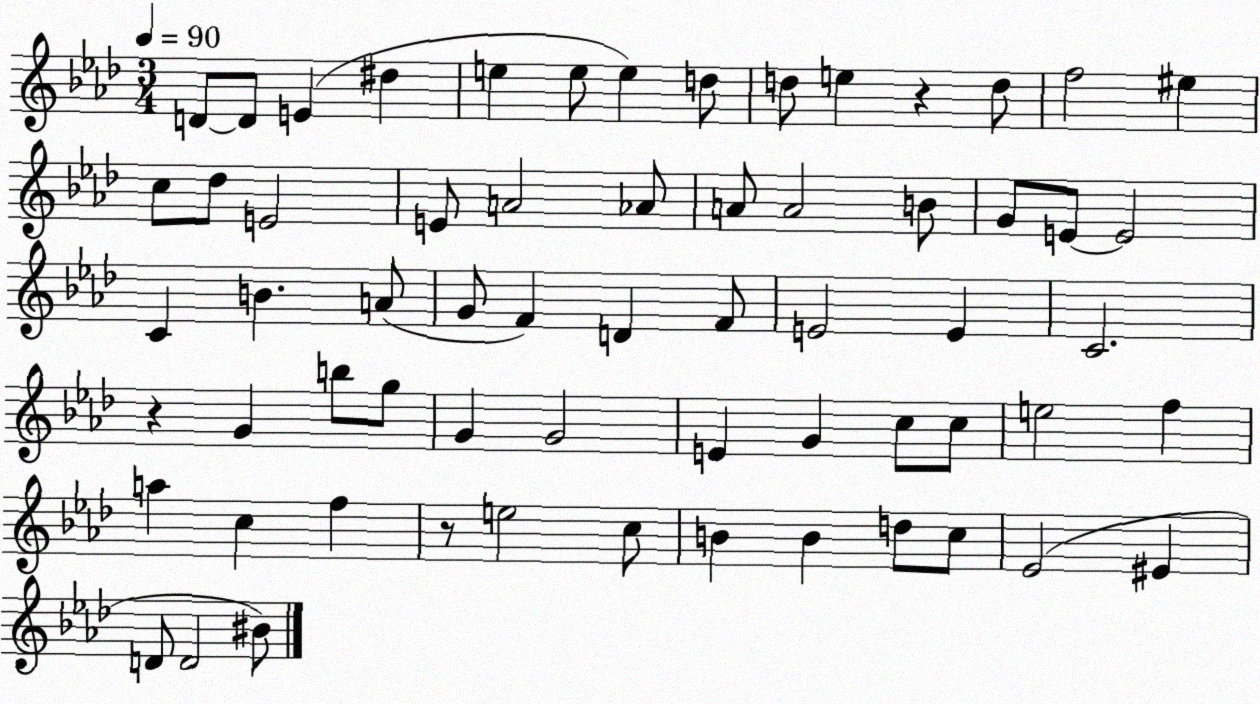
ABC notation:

X:1
T:
M:3/4
L:1/8
Q:1/4=90
K:Ab
=D- =D (=E2 ^d2 | =e2 =e =e2) =d | =d =e2 z2 =d | f4 ^e2 |
c d =E4 | =E =A4 _A | =A =A4 =B | G =E- =E4 |
C2 =B3 (=A | G F2) =D2 F | =E4 =E2 | C6 |
z2 G2 =b g | G2 G4 | =E2 G2 c c | =e4 f2 |
=a2 c2 f2 | z =e4 c | =B2 =B2 =d c | (E4 ^E2 |
=D =D4 ^B) |]